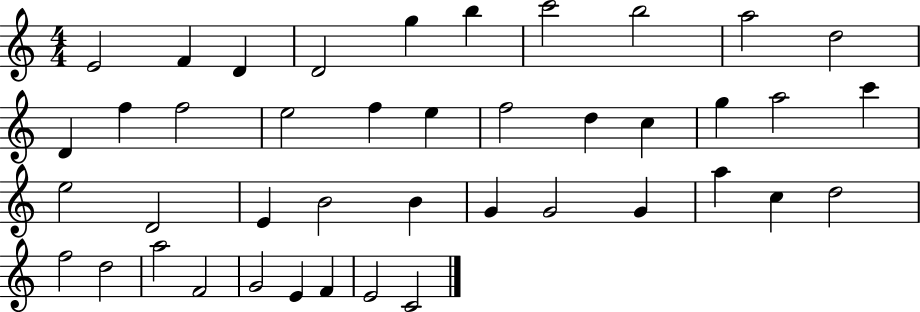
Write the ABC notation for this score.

X:1
T:
M:4/4
L:1/8
K:C
E4 F2 D2 | D4 g2 b2 | c'4 b4 | a4 d4 |
D2 f2 f4 | e4 f2 e2 | f4 d2 c2 | g2 a4 c'2 |
e4 D4 | E2 B4 B2 | G2 G4 G2 | a2 c2 d4 |
f4 d4 | a4 F4 | G4 E2 F2 | E4 C4 |]